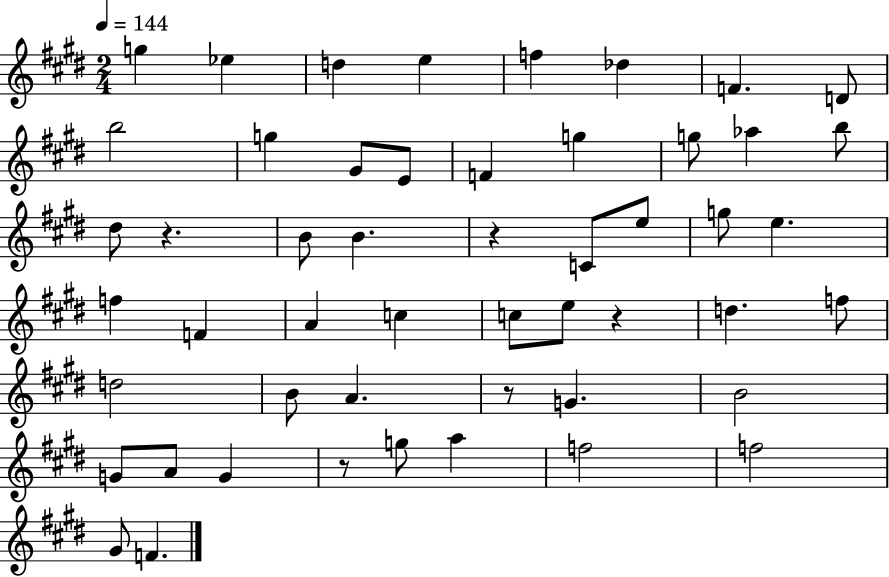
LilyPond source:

{
  \clef treble
  \numericTimeSignature
  \time 2/4
  \key e \major
  \tempo 4 = 144
  g''4 ees''4 | d''4 e''4 | f''4 des''4 | f'4. d'8 | \break b''2 | g''4 gis'8 e'8 | f'4 g''4 | g''8 aes''4 b''8 | \break dis''8 r4. | b'8 b'4. | r4 c'8 e''8 | g''8 e''4. | \break f''4 f'4 | a'4 c''4 | c''8 e''8 r4 | d''4. f''8 | \break d''2 | b'8 a'4. | r8 g'4. | b'2 | \break g'8 a'8 g'4 | r8 g''8 a''4 | f''2 | f''2 | \break gis'8 f'4. | \bar "|."
}